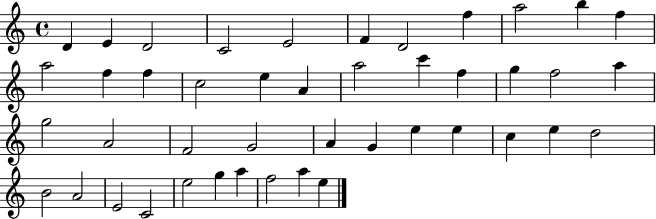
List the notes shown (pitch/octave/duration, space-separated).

D4/q E4/q D4/h C4/h E4/h F4/q D4/h F5/q A5/h B5/q F5/q A5/h F5/q F5/q C5/h E5/q A4/q A5/h C6/q F5/q G5/q F5/h A5/q G5/h A4/h F4/h G4/h A4/q G4/q E5/q E5/q C5/q E5/q D5/h B4/h A4/h E4/h C4/h E5/h G5/q A5/q F5/h A5/q E5/q